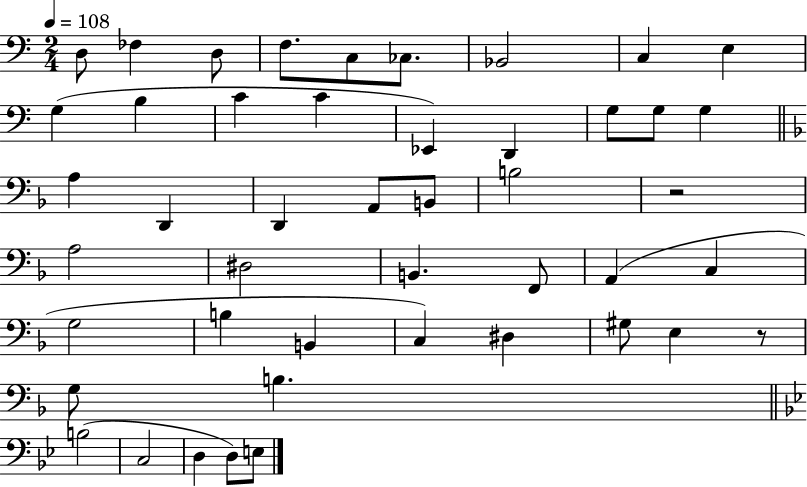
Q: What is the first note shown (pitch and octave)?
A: D3